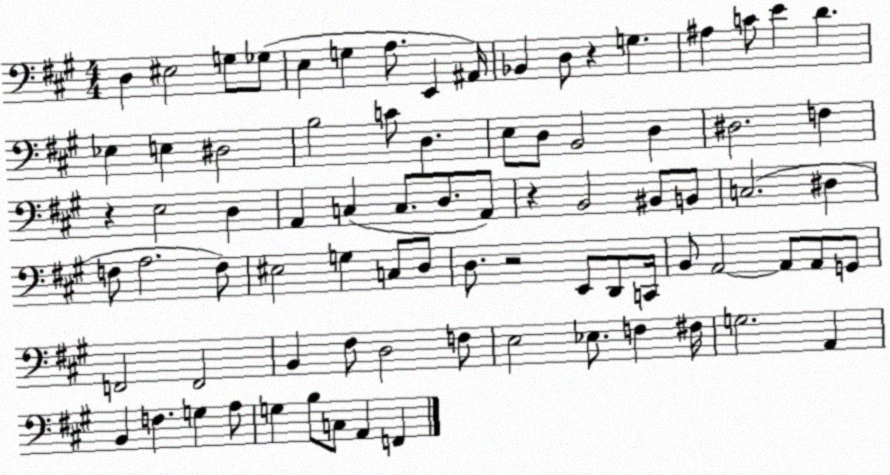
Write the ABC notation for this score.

X:1
T:
M:4/4
L:1/8
K:A clef=bass
D,2 ^E,4 =G, (_G, | E,2 =G,2 A,3/2 E,,2 ^A,,/2) | _B,,2 D, z2 =G,3 | ^A,2 =C E2 D3 |
_E,2 =E,2 ^D,4 | B,4 =C D,3 | E, D, B,,4 D,2 | ^D,6 =F,2 |
z2 E,4 D,2 | A,,2 (=C,2 =C,3/2 D,3/2 A,,) | z2 B,,4 ^B,, =B,, | (=C,6 ^D,2 |
=F, A,6 =F,) | ^E,4 =G,2 =C, D, | D,3/2 z4 E,, D,, =C,,/2 | B,, A,,4- A,, A,, =G,, |
=F,,4 =F,,4 | B,,2 F, D,4 =F, | E,4 _E,3/2 =F,2 ^F,/2 | =G,6 A,,2 |
B,,2 =F,3 =G,2 A, | =G,2 B, =C, A,,2 =F,,2 |]